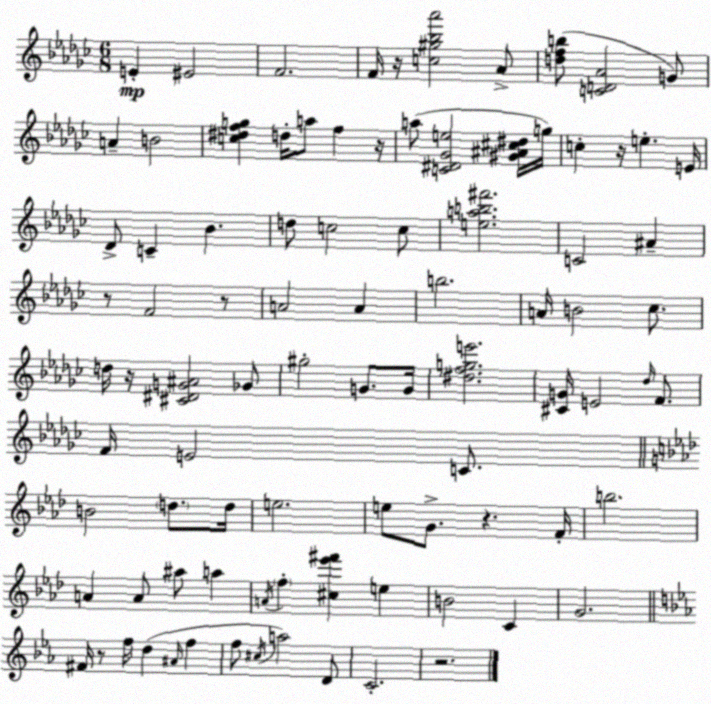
X:1
T:
M:6/8
L:1/8
K:Ebm
!mp!.=E2 ^E4 | F6 | F/2 z/2 [=c^gba']4 !accent!A | ([=df=b] [=C=DA]4 =G) |
!tenuto!=A2 =B4 | [=c^df=g]2 .=d/2 =a f2 z/2 | (=a [=C^DG=e]4 [^G^A^c^d]/2 =g/2) | .=c2 z/2 .=e3 =E/2 |
!accent!D !tenuto!=C2 B3 | =d =c4 =c | [=e=a=b^f']6 | =C4 !tenuto!^A2 |
z F4 z | =A4 =A2 | =b6 | =A/2 =B4 c3/2 |
=d/2 z/2 [^C^D=G^A]4 _G | .^g4 =G3/2 =G/2 | [^df=g=e']6 | [^C=G]/2 =E4 {d/2} F3/2 |
F/2 =E4 =C3/2 ||
K:Fm
=B4 =d3/2 =d/2 | =e6 | =e !accent!G3/2 z3 .F/2 | =b6 |
=A2 =A ^a =a2 | {/=A/2} .f2 [^ce'^f']2 =e2 | =B4 C2 | G6 ||
K:Cm
^F/2 z =f/2 (d2 {^A/2} =f2 | f {/^c/2} =a4) D | .C6 | z6 |]